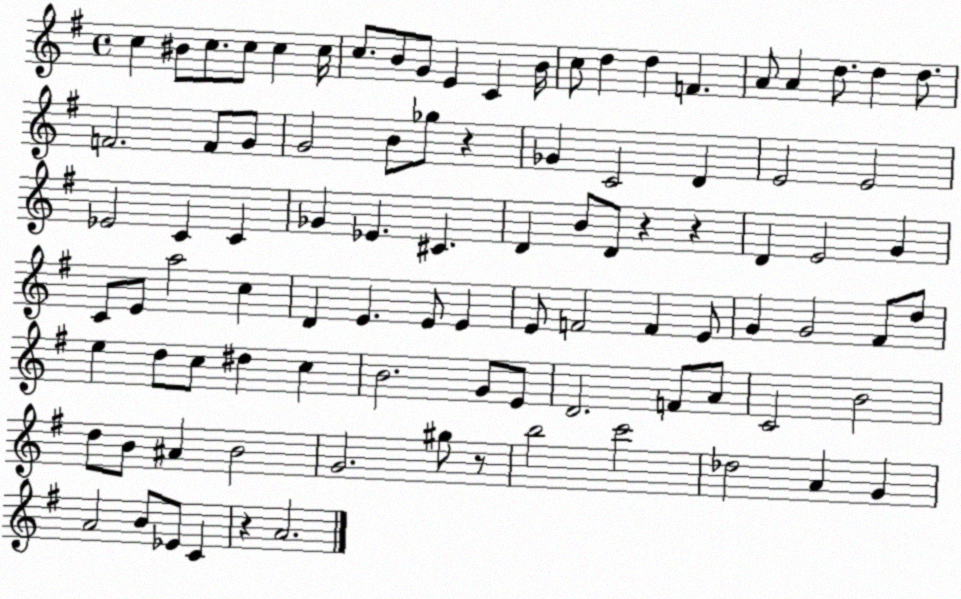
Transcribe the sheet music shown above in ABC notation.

X:1
T:
M:C
L:1/8
K:G
c2 ^B c3/2 c c2 c/2 | c3/2 B G E2 C2 B/2 | c d2 d2 =F3 | A A2 d3/2 d2 d3/2 |
=F6 =F G | G4 B _g z2 | _G2 C4 D2 | E4 E4 |
_E4 C2 C2 | _G2 _E3 ^C3 | D2 B D z2 z2 | D2 E4 G2 |
C E a4 c2 | D2 E3 E E2 | E =F4 =F2 E | G2 G4 F d |
e2 d c ^d2 c2 | B6 G E | D6 =F A | C4 B4 |
d B ^A2 B4 | G6 ^g z | b4 c'4 | _d4 A2 G2 |
A4 B _E C2 | z2 A6 |]